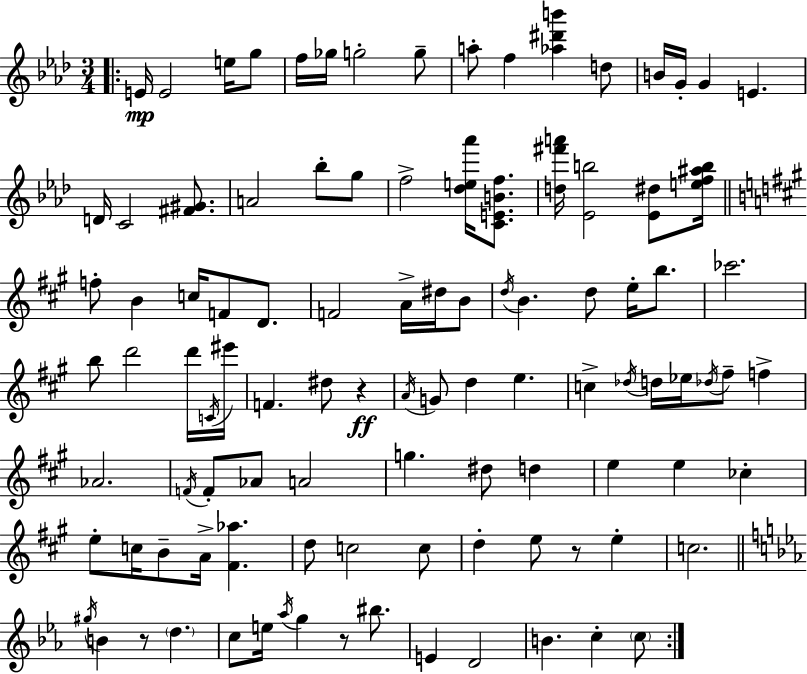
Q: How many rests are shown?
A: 4